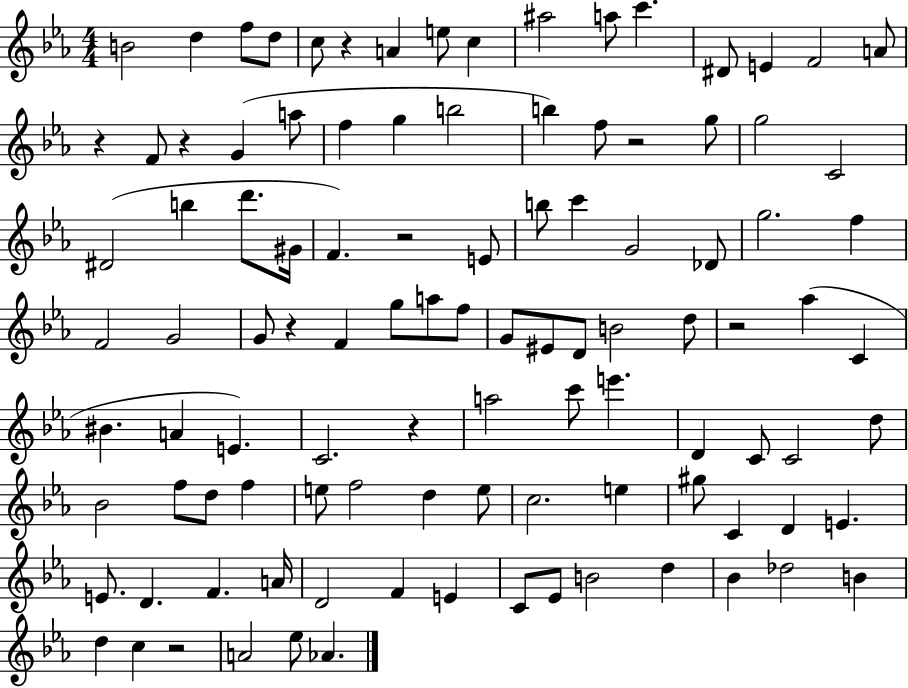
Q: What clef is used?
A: treble